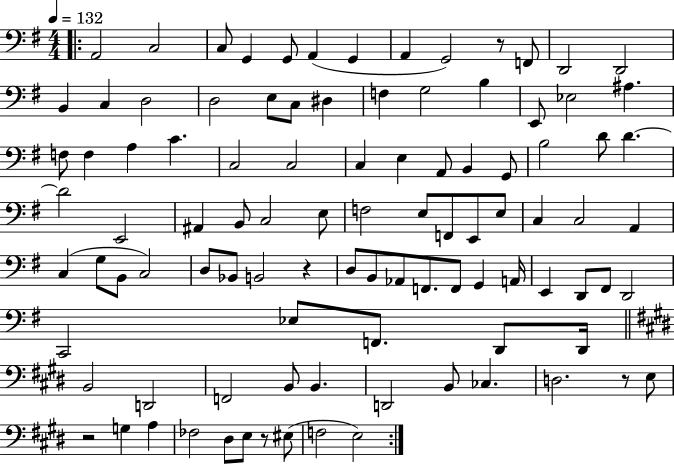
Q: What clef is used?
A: bass